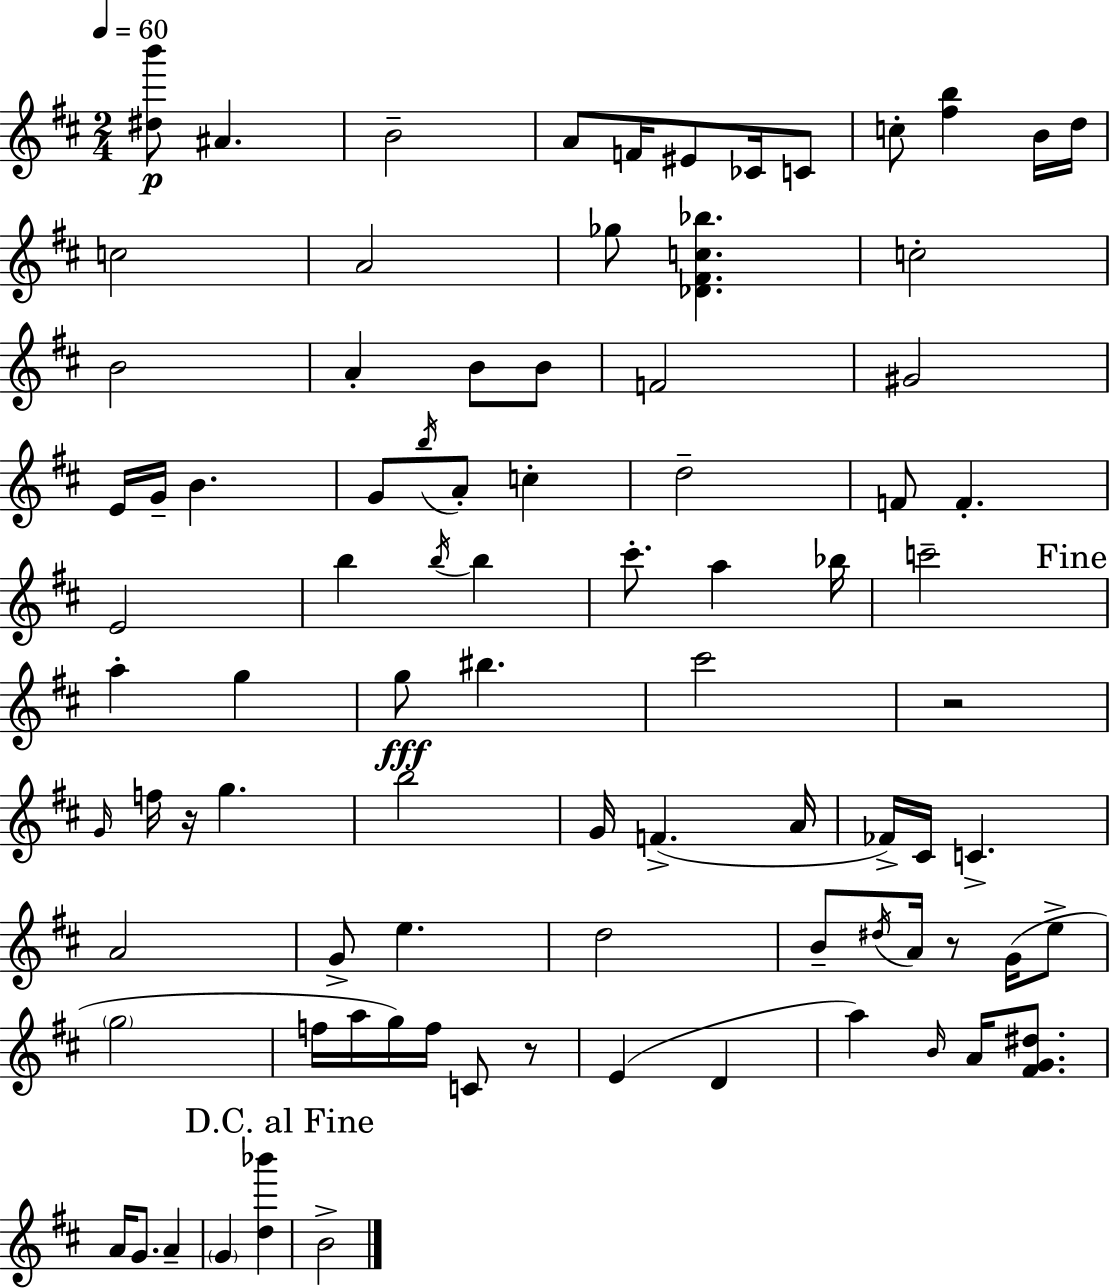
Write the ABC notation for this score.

X:1
T:
M:2/4
L:1/8
Q:1/4=60
K:D
!p![^db'] ^A3 | !tenuto!B4 | A =F/2 ^E _C/2 =C | .=c [fb]2 B/2 d/2 |
=c4 | A4 | _g [_DF=c_b]3 | .=c4 |
B4 | .A2 B B | =F4 | ^G4 |
E/2 !tenuto!G/2 B3 | G {/b/2} .A .=c2 | !tenuto!d4 | =F .=F3 |
E4 | b2 {/b/2} b2 | .c'3/2 a2 _b/2 | !tenuto!=c'4 "^Fine"|
.a2 g2 | !fff!g ^b3 | c'4 | z4 |
{G/2} =f/2 z/2 g3 | b4 | G/2 (!accent!=F3 A/2 | !accent!_F/2) C/2 !accent!=C3 |
A4 | !accent!G e3 | d4 | !tenuto!B {/^d/2} A/2 z (G/2 !accent!e |
g4 | =f/2 a/2 g/2) =f/2 =C z | (E2 D2 | a2) {B/2} A/2 [FG^d]3/2 |
A/2 G3/2 !tenuto!A2 | G2 [d_b']2 | !accent!B4 "^D.C. al Fine"|]